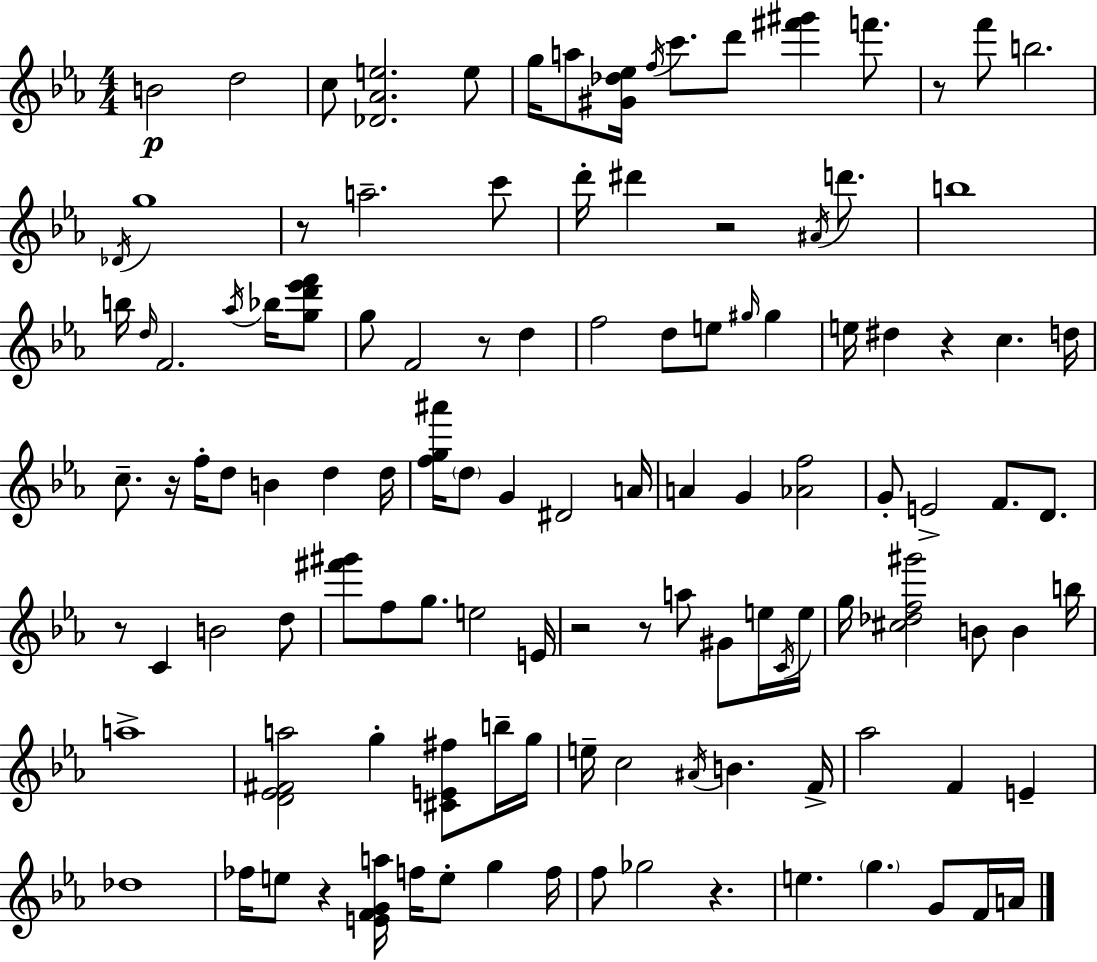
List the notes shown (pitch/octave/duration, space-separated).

B4/h D5/h C5/e [Db4,Ab4,E5]/h. E5/e G5/s A5/e [G#4,Db5,Eb5]/s {F5/s} C6/e. D6/e [F#6,G#6]/q F6/e. R/e F6/e B5/h. {Db4/s} G5/w R/e A5/h. C6/e D6/s D#6/q R/h {A#4/s} D6/e. B5/w B5/s {D5/s} F4/h. {Ab5/s} Bb5/s [G5,D6,Eb6,F6]/e G5/e F4/h R/e D5/q F5/h D5/e E5/e {G#5/s} G#5/q E5/s D#5/q R/q C5/q. D5/s C5/e. R/s F5/s D5/e B4/q D5/q D5/s [F5,G5,A#6]/s D5/e G4/q D#4/h A4/s A4/q G4/q [Ab4,F5]/h G4/e E4/h F4/e. D4/e. R/e C4/q B4/h D5/e [F#6,G#6]/e F5/e G5/e. E5/h E4/s R/h R/e A5/e G#4/e E5/s {C4/s} E5/s G5/s [C#5,Db5,F5,G#6]/h B4/e B4/q B5/s A5/w [D4,Eb4,F#4,A5]/h G5/q [C#4,E4,F#5]/e B5/s G5/s E5/s C5/h {A#4/s} B4/q. F4/s Ab5/h F4/q E4/q Db5/w Fb5/s E5/e R/q [E4,F4,G4,A5]/s F5/s E5/e G5/q F5/s F5/e Gb5/h R/q. E5/q. G5/q. G4/e F4/s A4/s